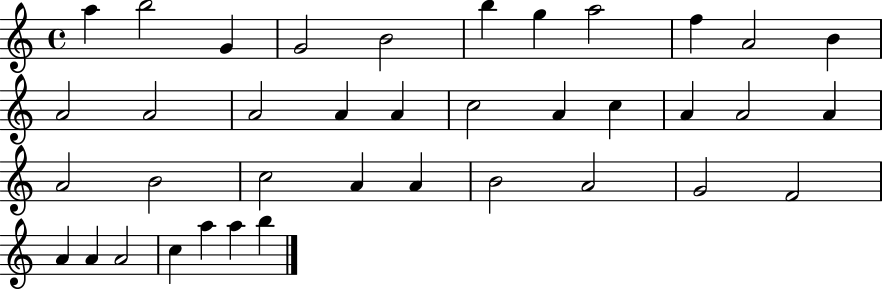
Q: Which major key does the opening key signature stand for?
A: C major